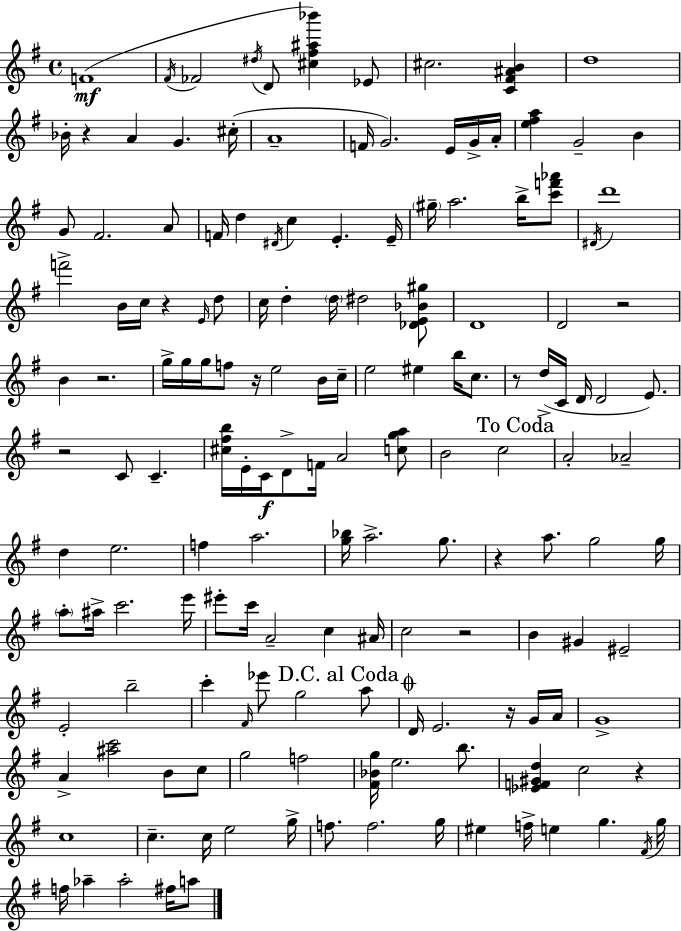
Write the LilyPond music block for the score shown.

{
  \clef treble
  \time 4/4
  \defaultTimeSignature
  \key g \major
  f'1(\mf | \acciaccatura { fis'16 } fes'2 \acciaccatura { dis''16 } d'8 <cis'' fis'' ais'' bes'''>4) ees'8 | cis''2. <c' fis' ais' b'>4 | d''1 | \break bes'16-. r4 a'4 g'4. cis''16-.( | a'1-- | f'16 g'2.) e'16 g'16-> a'16-. | <e'' fis'' a''>4 g'2-- b'4 | \break g'8 fis'2. a'8 | f'16 d''4 \acciaccatura { dis'16 } c''4 e'4.-. e'16-- | \parenthesize gis''16-- a''2. b''16-> <c''' f''' aes'''>8 | \acciaccatura { dis'16 } d'''1 | \break f'''2-> b'16 c''16 r4 \grace { e'16 } d''8 | c''16 d''4-. \parenthesize d''16 dis''2 <des' e' bes' gis''>8 | d'1 | d'2 r2 | \break b'4 r2. | g''16-> g''16 g''16 f''8 r16 e''2 b'16 c''16-- | e''2 eis''4 b''16 c''8. | r8 d''16->( c'16 d'16 d'2 e'8.) | \break r2 c'8 c'4.-- | <cis'' fis'' b''>16 e'16-. c'16\f d'8-> f'16 a'2 <c'' g'' a''>8 | b'2 c''2 | \once \override Score.RehearsalMark.break-visibility = #begin-of-line-invisible \once \override Score.RehearsalMark.self-alignment-X = #RIGHT \mark "To Coda" a'2-. aes'2-- | \break d''4 e''2. | f''4 a''2. | <g'' bes''>16 a''2.-> g''8. | r4 a''8. g''2 g''16 | \break \parenthesize a''8-. ais''16-> c'''2. e'''16 | eis'''8-. c'''16 a'2-- c''4 ais'16 | c''2 r2 | b'4 gis'4 eis'2-- | \break e'2-. b''2-- | c'''4-. \grace { fis'16 } ees'''8 g''2 a''8 | \once \override Score.RehearsalMark.break-visibility = #begin-of-line-invisible \once \override Score.RehearsalMark.self-alignment-X = #RIGHT \mark "D.C. al Coda" <>^\markup { \musicglyph "scripts.coda" } d'16 e'2. r16 g'16 a'16 | g'1-> | \break a'4-> <ais'' c'''>2 b'8 c''8 | g''2 f''2 | <fis' bes' g''>16 e''2. b''8. | <ees' f' gis' d''>4 c''2 r4 | \break c''1 | c''4.-- c''16 e''2 g''16-> | f''8. f''2. g''16 | eis''4 f''16-> e''4 g''4. \acciaccatura { fis'16 } g''16 | \break f''16 aes''4-- aes''2-. fis''16 a''8 | \bar "|."
}